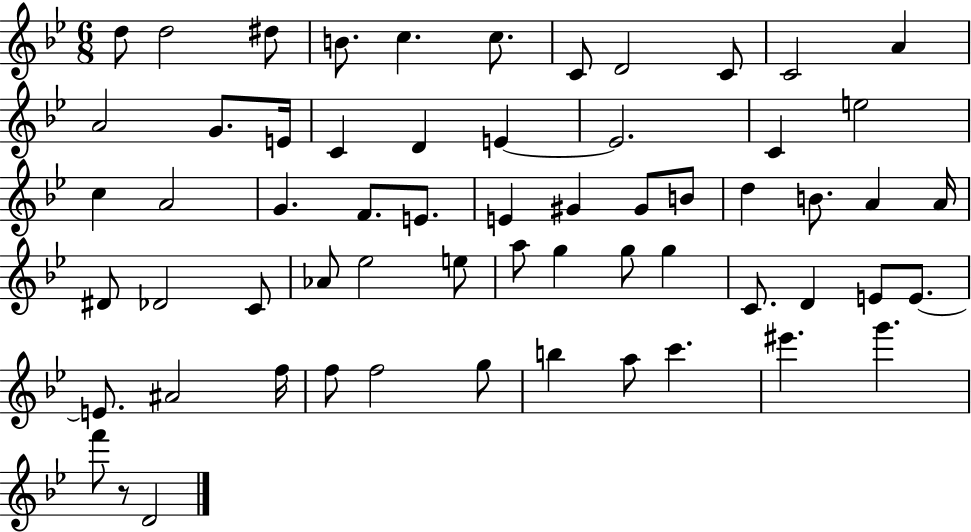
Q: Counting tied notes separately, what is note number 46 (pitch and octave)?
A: E4